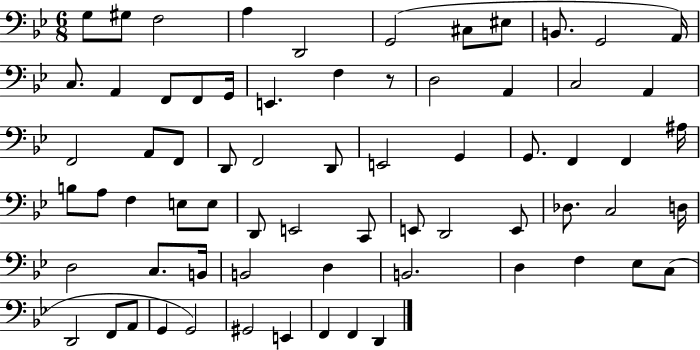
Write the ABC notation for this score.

X:1
T:
M:6/8
L:1/8
K:Bb clef=bass
G, ^G, F,4 | A,2 D,,4 | (G,,4 ^C, ^E, | =B,,3/2 G,,4 A,,/2) |
C,3/2 A,,2 F,, F,, G,,/2 | =E,,3 F,2 z | D,4 A,,2 | C,4 A,,2 |
F,,4 A,, F,, | D,, F,,4 D,, | =E,,4 G,,2 | G,,3/2 F,,2 F,,2 ^A,/2 |
=B, A, F,2 =E, =E, | D,, =E,,4 C,, | =E,, D,,4 =E,, | _D,3/2 C,4 =D,/2 |
D,4 C,3/2 =B,,/2 | =B,,4 D,2 | =B,,6 | D,2 F,2 E, (C, |
D,,4 F,, A,, | G,,2 G,,4) | ^G,,4 =E,,2 | F,,2 F,,2 D,,2 |]